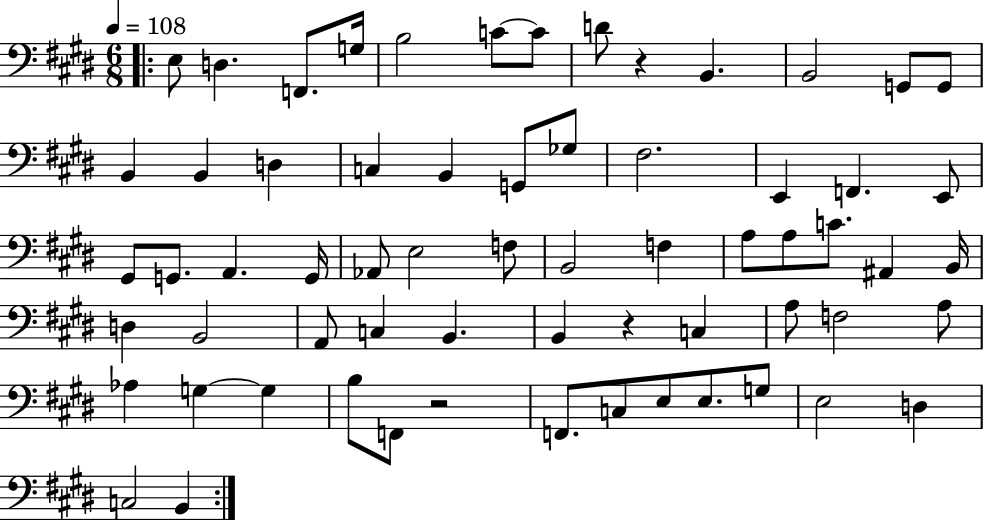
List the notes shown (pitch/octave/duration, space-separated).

E3/e D3/q. F2/e. G3/s B3/h C4/e C4/e D4/e R/q B2/q. B2/h G2/e G2/e B2/q B2/q D3/q C3/q B2/q G2/e Gb3/e F#3/h. E2/q F2/q. E2/e G#2/e G2/e. A2/q. G2/s Ab2/e E3/h F3/e B2/h F3/q A3/e A3/e C4/e. A#2/q B2/s D3/q B2/h A2/e C3/q B2/q. B2/q R/q C3/q A3/e F3/h A3/e Ab3/q G3/q G3/q B3/e F2/e R/h F2/e. C3/e E3/e E3/e. G3/e E3/h D3/q C3/h B2/q